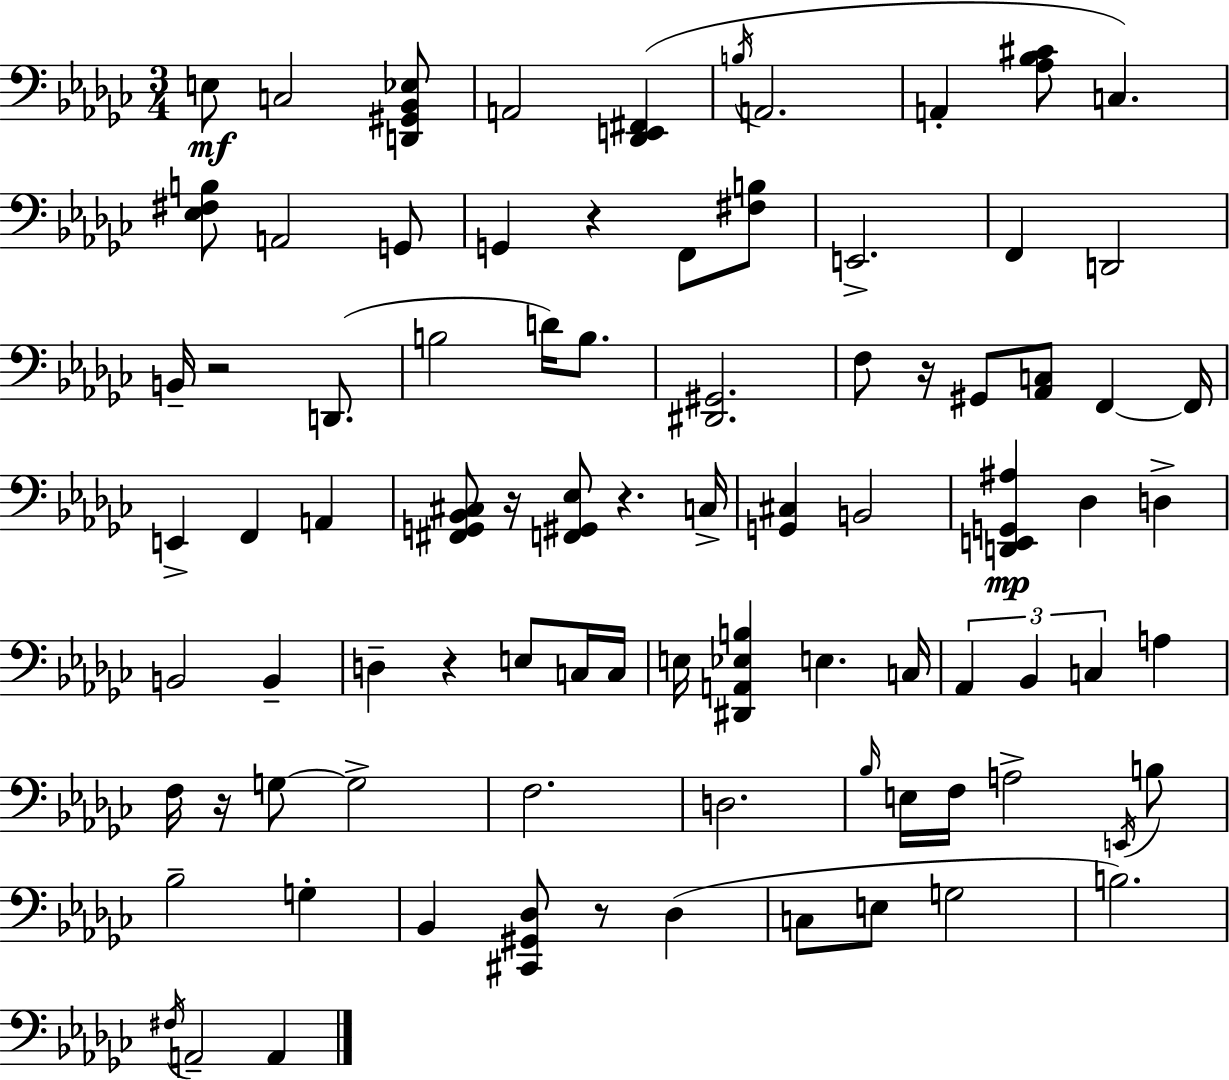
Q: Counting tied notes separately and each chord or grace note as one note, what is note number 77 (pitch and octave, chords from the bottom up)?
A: A2